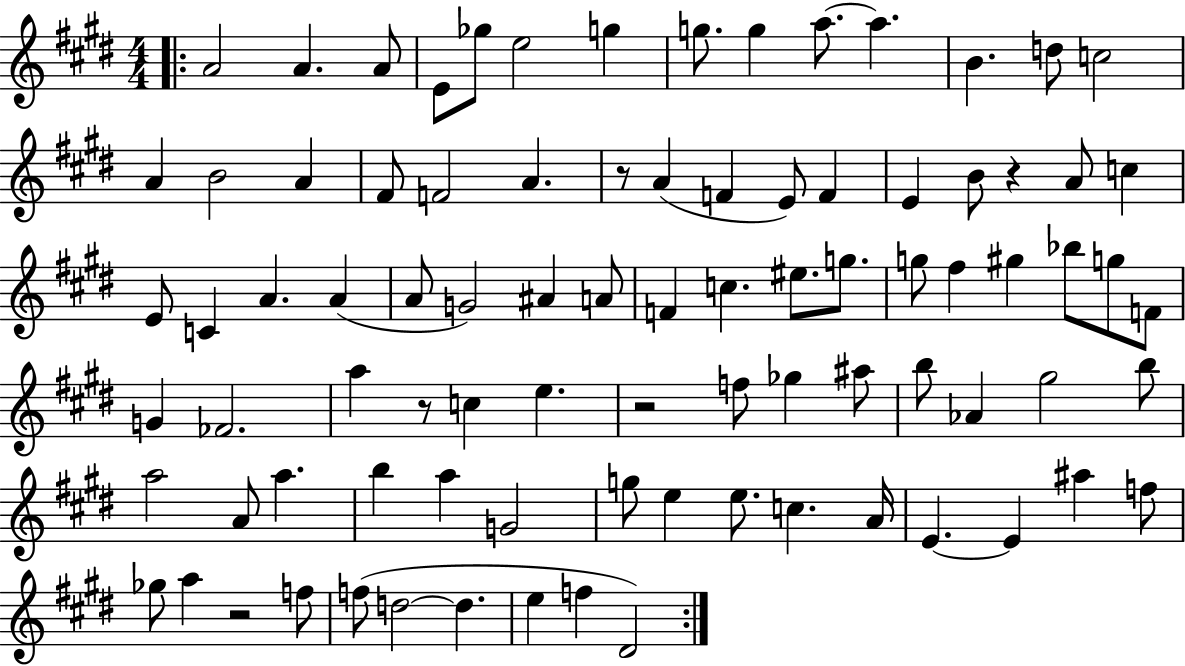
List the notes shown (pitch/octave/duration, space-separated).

A4/h A4/q. A4/e E4/e Gb5/e E5/h G5/q G5/e. G5/q A5/e. A5/q. B4/q. D5/e C5/h A4/q B4/h A4/q F#4/e F4/h A4/q. R/e A4/q F4/q E4/e F4/q E4/q B4/e R/q A4/e C5/q E4/e C4/q A4/q. A4/q A4/e G4/h A#4/q A4/e F4/q C5/q. E#5/e. G5/e. G5/e F#5/q G#5/q Bb5/e G5/e F4/e G4/q Fb4/h. A5/q R/e C5/q E5/q. R/h F5/e Gb5/q A#5/e B5/e Ab4/q G#5/h B5/e A5/h A4/e A5/q. B5/q A5/q G4/h G5/e E5/q E5/e. C5/q. A4/s E4/q. E4/q A#5/q F5/e Gb5/e A5/q R/h F5/e F5/e D5/h D5/q. E5/q F5/q D#4/h